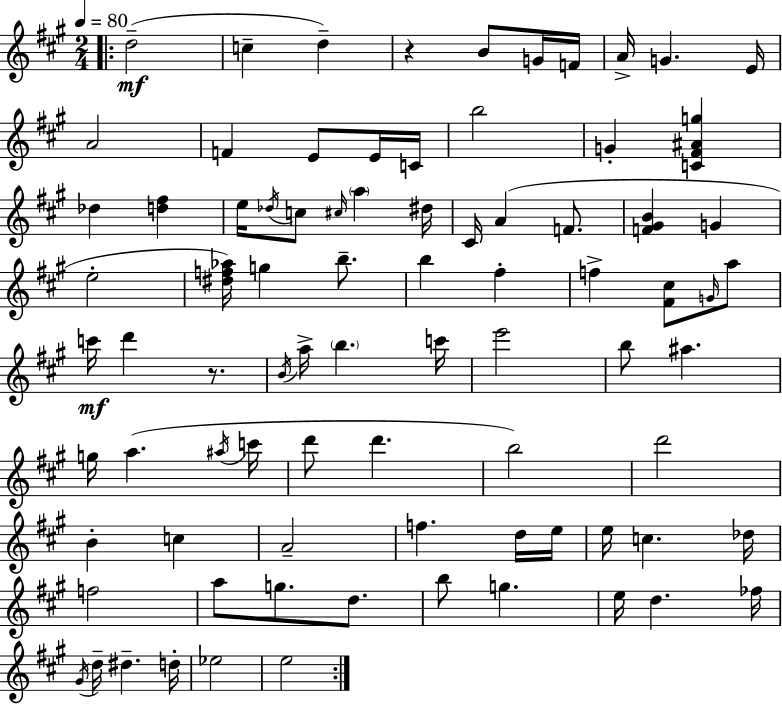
X:1
T:
M:2/4
L:1/8
Q:1/4=80
K:A
|: (!mf!!tenuto!d4 | !tenuto!=c2 !tenuto!d2) | z2 B =G/2 =F/2 | !accent!A/2 =G3 E/2 |
A4 | =F2 E E/2 =C/2 | b4 | .=G2 [=CF^A=g]2 |
_d2 [=df]2 | e/2 {/_d/2} =c {^c/2} a2 ^d/2 | C/2 (A2 =F3/2 | [=FGB]2 =G2 |
.e4 | [^d=f_a]/2) =g2 !tenuto!b3/2 | b2 .f2 | !accent!=f2 [^Fc] {=G/2} a |
!mf!=c'/2 d'2 z3/2 | {/B/2} !accent!a/2 b3 =c'/2 | e'4 | b ^a3 |
=g/2 (a3 {/^a/2} =c'/2 | d' d'3 | b4) | d'4 |
.B2 =c2 | !tenuto!A4 | =f3 d/2 e/2 | e/2 =c3 _d/2 |
=f4 | a =g3/2 d3/2 | b =g3 | e/2 d3 _f/2 |
{/G/2} !tenuto!d/2 !tenuto!^d3 .=d/2 | _e4 | e4 :|